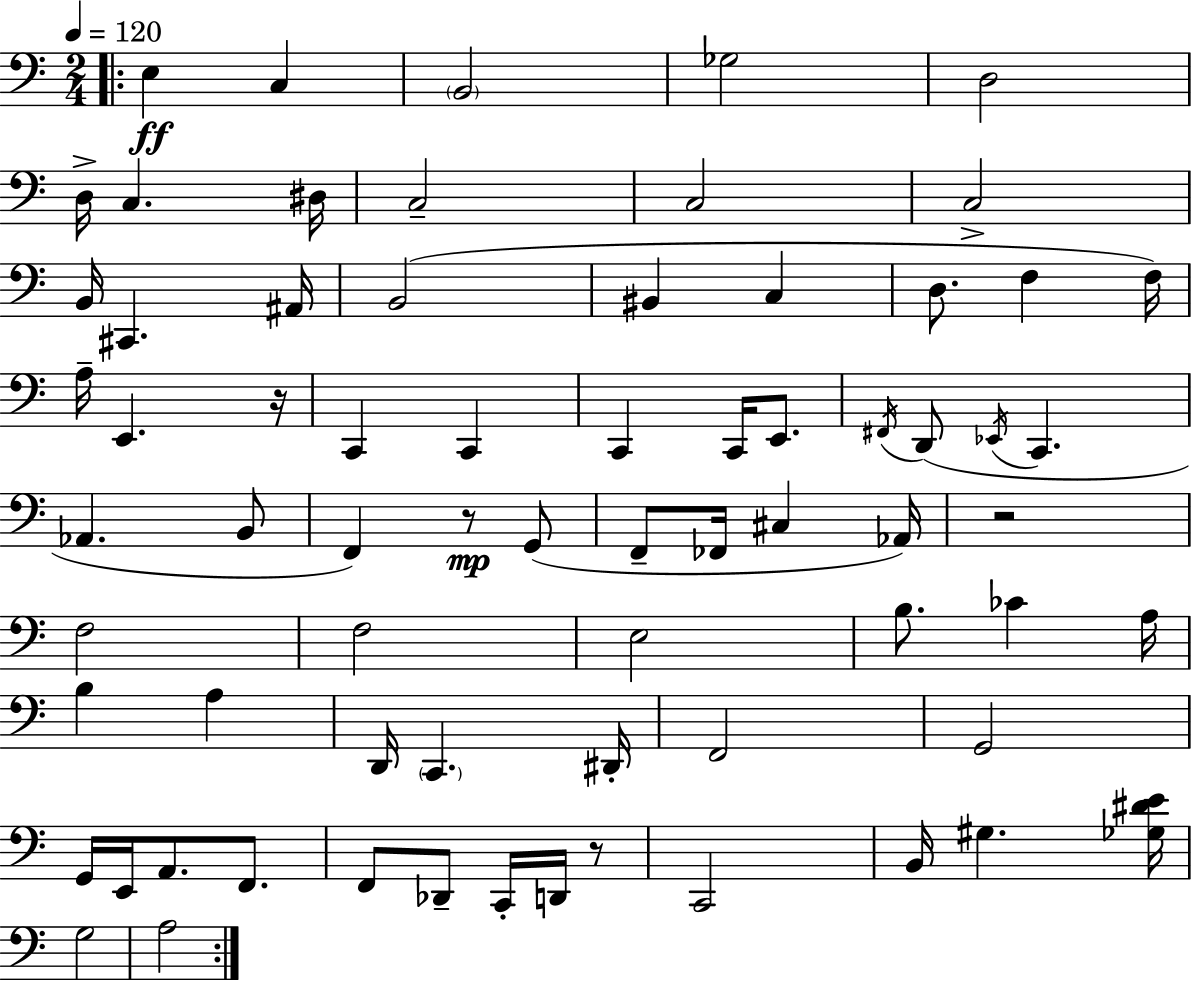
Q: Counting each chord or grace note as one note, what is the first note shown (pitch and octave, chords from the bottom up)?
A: E3